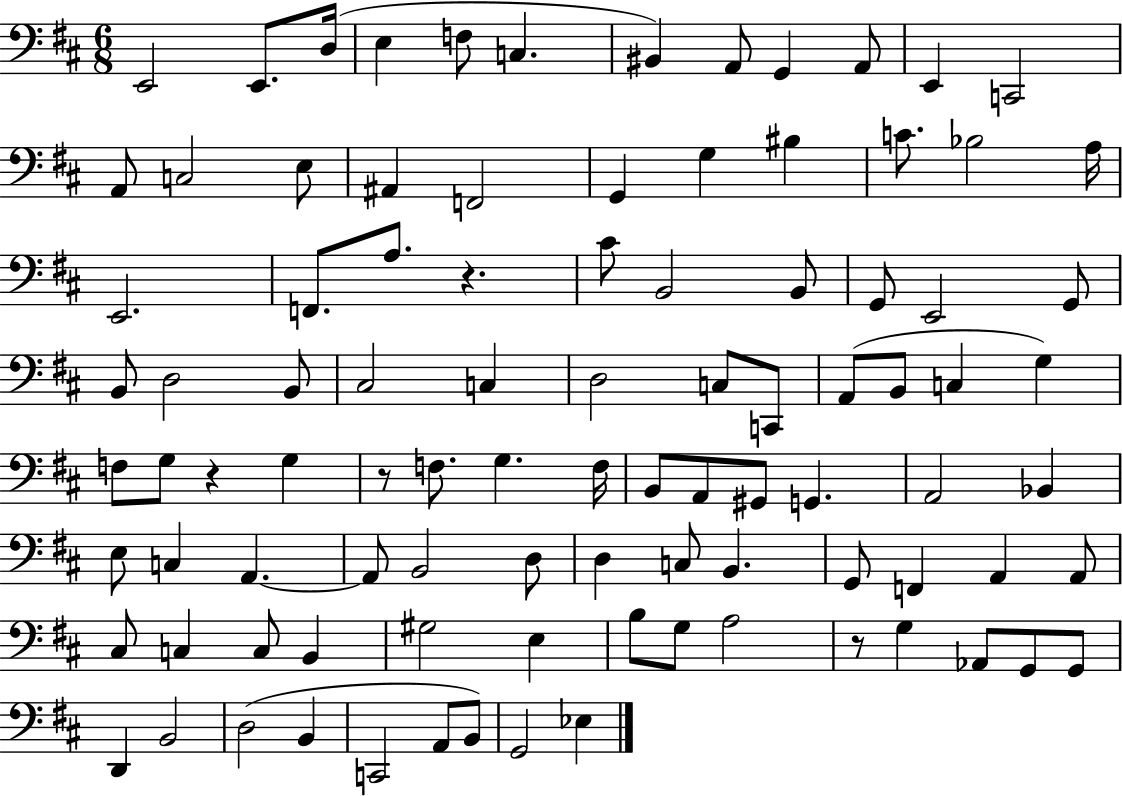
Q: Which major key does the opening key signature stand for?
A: D major